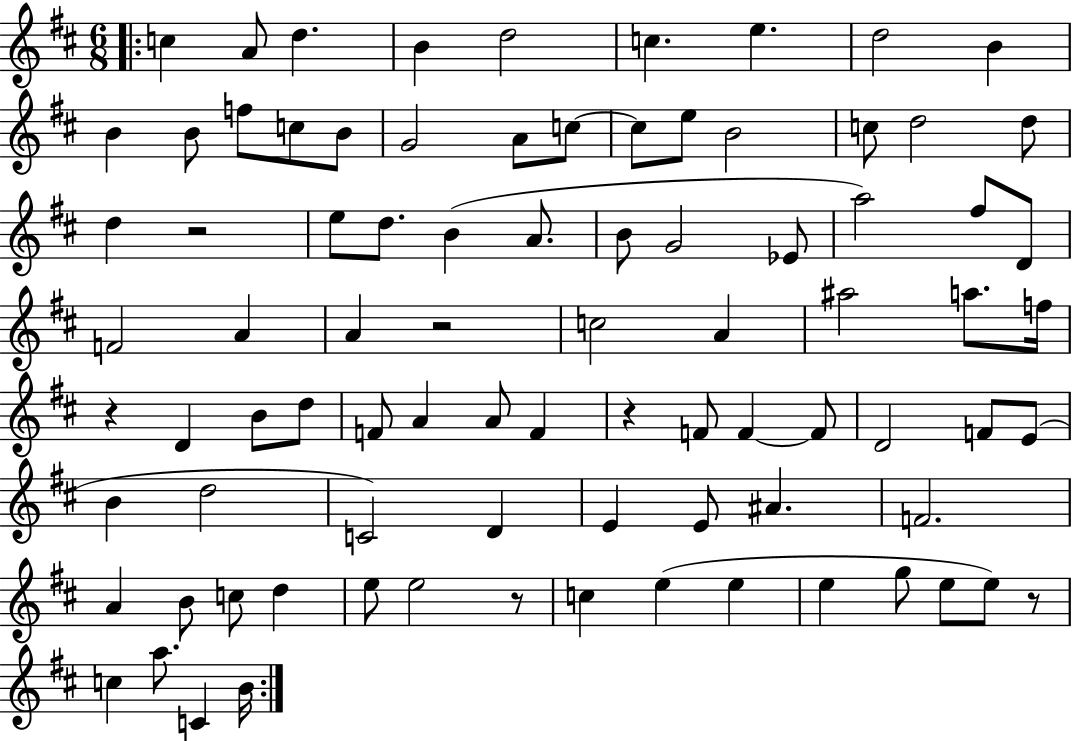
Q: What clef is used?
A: treble